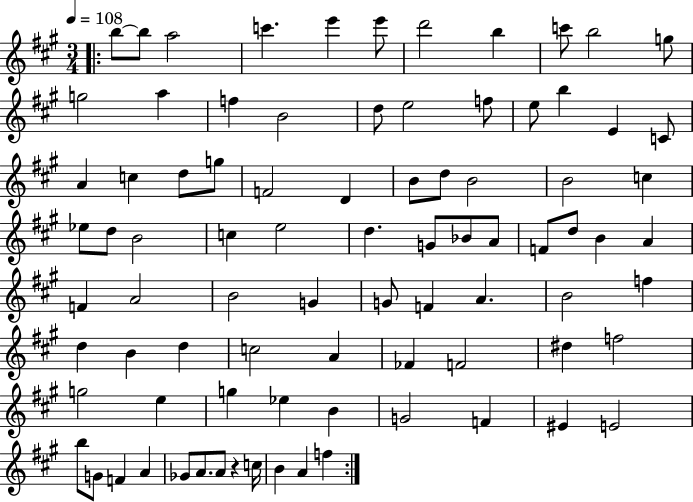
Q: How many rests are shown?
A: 1